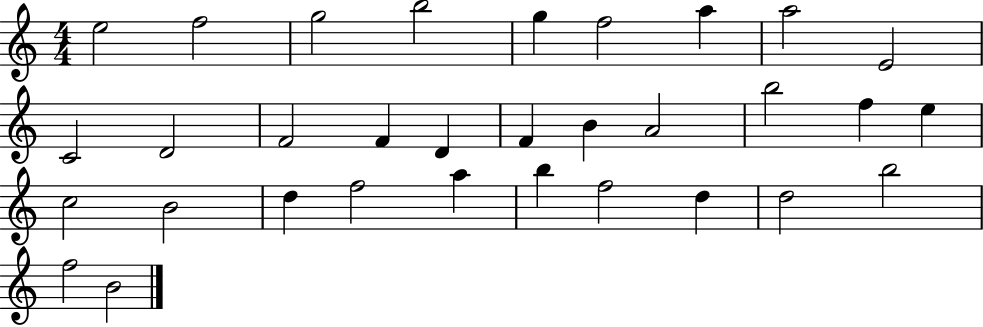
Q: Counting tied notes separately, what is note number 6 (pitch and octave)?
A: F5